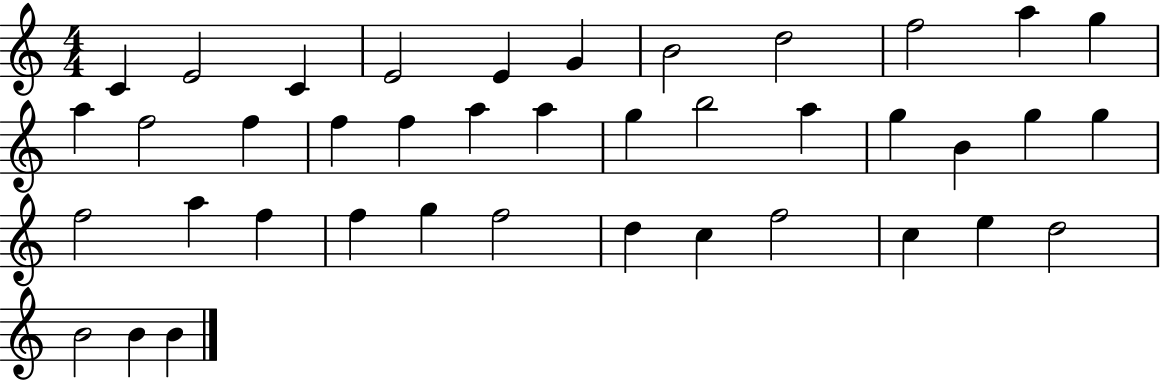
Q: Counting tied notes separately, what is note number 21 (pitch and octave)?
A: A5